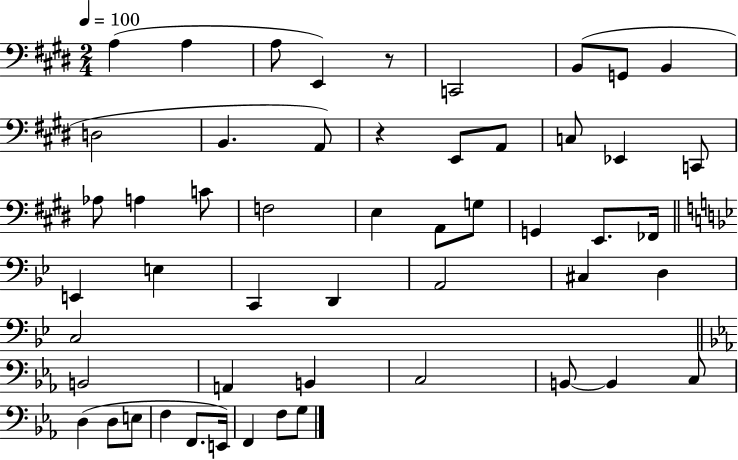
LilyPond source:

{
  \clef bass
  \numericTimeSignature
  \time 2/4
  \key e \major
  \tempo 4 = 100
  a4( a4 | a8 e,4) r8 | c,2 | b,8( g,8 b,4 | \break d2 | b,4. a,8) | r4 e,8 a,8 | c8 ees,4 c,8 | \break aes8 a4 c'8 | f2 | e4 a,8 g8 | g,4 e,8. fes,16 | \break \bar "||" \break \key bes \major e,4 e4 | c,4 d,4 | a,2 | cis4 d4 | \break c2 | \bar "||" \break \key ees \major b,2 | a,4 b,4 | c2 | b,8~ b,4 c8 | \break d4( d8 e8 | f4 f,8. e,16) | f,4 f8 g8 | \bar "|."
}